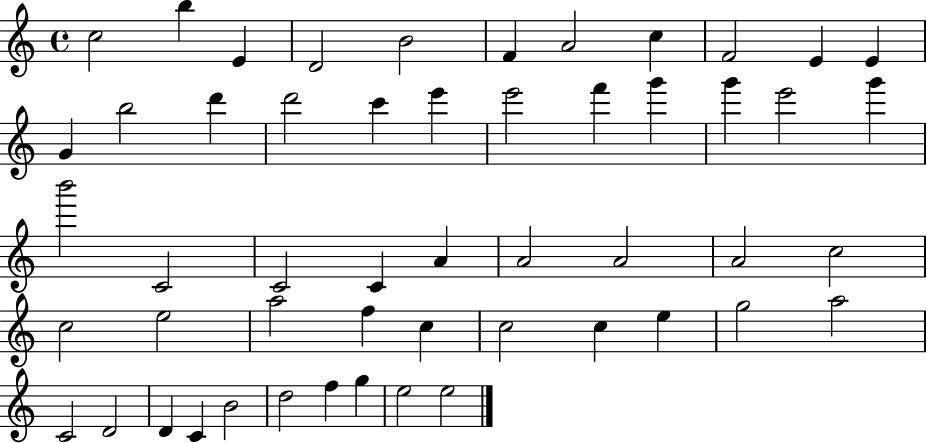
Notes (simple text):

C5/h B5/q E4/q D4/h B4/h F4/q A4/h C5/q F4/h E4/q E4/q G4/q B5/h D6/q D6/h C6/q E6/q E6/h F6/q G6/q G6/q E6/h G6/q B6/h C4/h C4/h C4/q A4/q A4/h A4/h A4/h C5/h C5/h E5/h A5/h F5/q C5/q C5/h C5/q E5/q G5/h A5/h C4/h D4/h D4/q C4/q B4/h D5/h F5/q G5/q E5/h E5/h